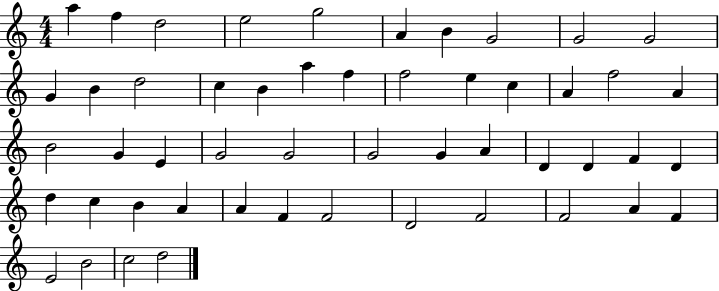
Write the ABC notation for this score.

X:1
T:
M:4/4
L:1/8
K:C
a2 f2 d4 | e4 g4 | A2 B2 G4 | G4 G4 |
G2 B2 d4 | c2 B2 a2 f2 | f4 e2 c2 | A2 f4 A2 |
B4 G2 E2 | G4 G4 | G4 G2 A2 | D2 D2 F2 D2 |
d2 c2 B2 A2 | A2 F2 F4 | D4 F4 | F4 A2 F2 |
E4 B4 | c4 d4 |]